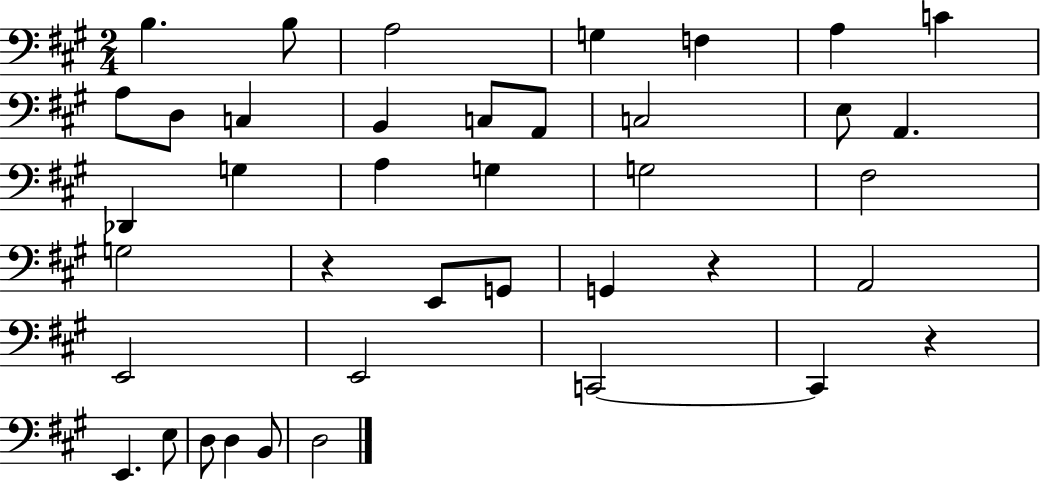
X:1
T:
M:2/4
L:1/8
K:A clef=bass
B,3 B, | A,4 | =G,2 =F,2 | A,2 =C2 |
A, D, =C,2 | B,,2 =C, A,, | =C,4 | E, A,,3 |
_D,,2 =G,2 | A,2 =G,2 | =G,4 | F,4 |
=G,4 | z2 E,, =G,, | =G,,2 z2 | A,,4 |
E,,4 | E,,4 | =C,,4- | =C,,2 z2 |
E,,3 E, | D, D,2 B,, | D,4 |]